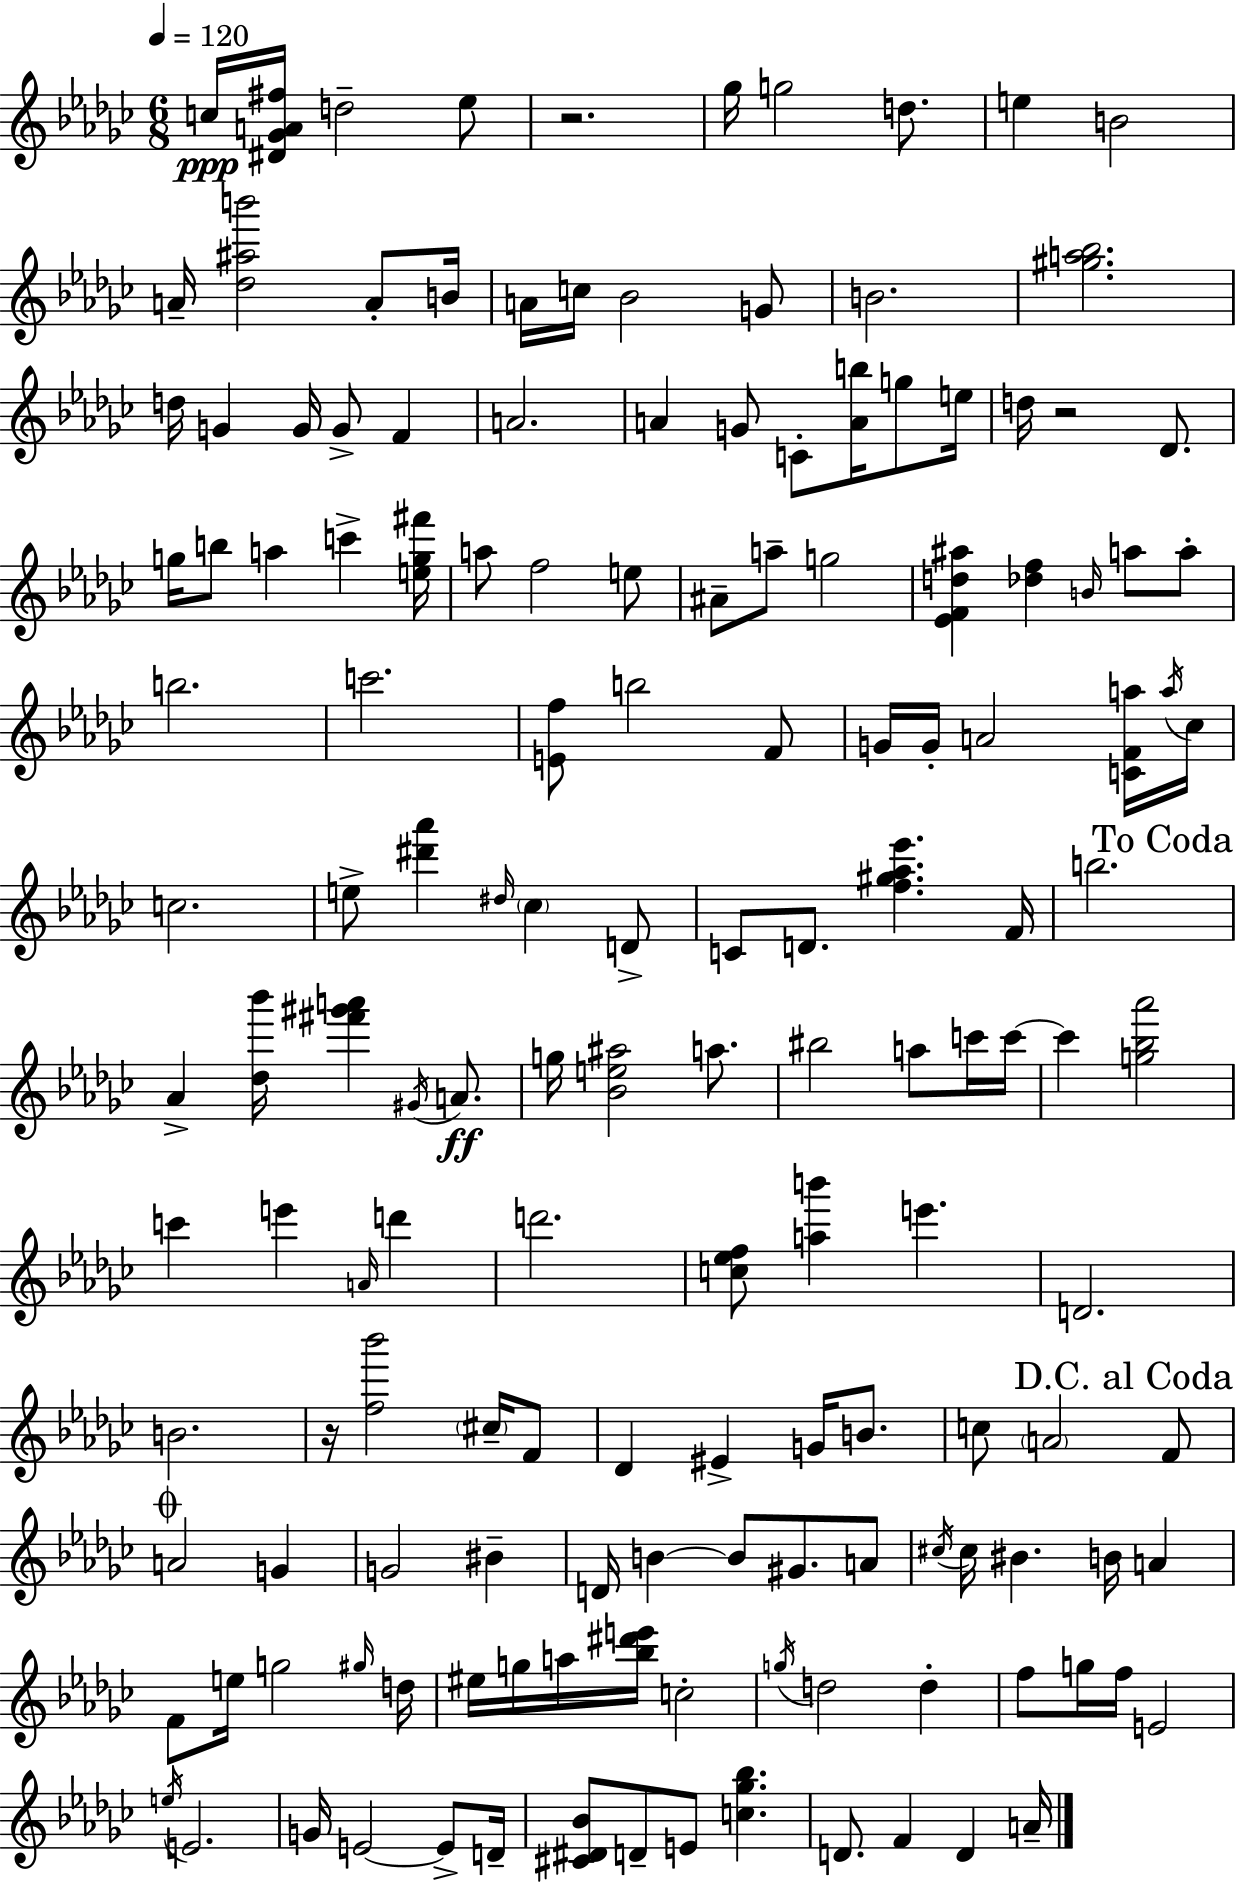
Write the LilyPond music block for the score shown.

{
  \clef treble
  \numericTimeSignature
  \time 6/8
  \key ees \minor
  \tempo 4 = 120
  c''16\ppp <dis' ges' a' fis''>16 d''2-- ees''8 | r2. | ges''16 g''2 d''8. | e''4 b'2 | \break a'16-- <des'' ais'' b'''>2 a'8-. b'16 | a'16 c''16 bes'2 g'8 | b'2. | <gis'' a'' bes''>2. | \break d''16 g'4 g'16 g'8-> f'4 | a'2. | a'4 g'8 c'8-. <a' b''>16 g''8 e''16 | d''16 r2 des'8. | \break g''16 b''8 a''4 c'''4-> <e'' g'' fis'''>16 | a''8 f''2 e''8 | ais'8-- a''8-- g''2 | <ees' f' d'' ais''>4 <des'' f''>4 \grace { b'16 } a''8 a''8-. | \break b''2. | c'''2. | <e' f''>8 b''2 f'8 | g'16 g'16-. a'2 <c' f' a''>16 \acciaccatura { a''16 } ces''16 | \break c''2. | e''8-> <dis''' aes'''>4 \grace { dis''16 } \parenthesize ces''4 d'8-> | c'8 d'8. <f'' gis'' aes'' ees'''>4. f'16 | b''2. | \break \once \override Score.RehearsalMark.break-visibility = #begin-of-line-invisible \once \override Score.RehearsalMark.self-alignment-X = #RIGHT \mark "To Coda" aes'4-> <des'' bes'''>16 <fis''' gis''' a'''>4 \acciaccatura { gis'16 }\ff a'8. | g''16 <bes' e'' ais''>2 a''8. | bis''2 a''8 c'''16 c'''16~ | c'''4 <g'' bes'' aes'''>2 | \break c'''4 e'''4 \grace { a'16 } d'''4 | d'''2. | <c'' ees'' f''>8 <a'' b'''>4 e'''4. | d'2. | \break b'2. | r16 <f'' bes'''>2 \parenthesize cis''16-- f'8 | des'4 eis'4-> g'16 b'8. | c''8 \parenthesize a'2 f'8 | \break \once \override Score.RehearsalMark.break-visibility = #begin-of-line-invisible \once \override Score.RehearsalMark.self-alignment-X = #RIGHT \mark "D.C. al Coda" <>^\markup { \musicglyph "scripts.coda" } a'2 g'4 | g'2 bis'4-- | d'16 b'4~ b'8 gis'8. a'8 | \acciaccatura { cis''16 } cis''16 bis'4. b'16 a'4 | \break f'8 e''16 g''2 \grace { gis''16 } d''16 | eis''16 g''16 a''16 <bes'' dis''' e'''>16 c''2-. | \acciaccatura { g''16 } d''2 d''4-. | f''8 g''16 f''16 e'2 | \break \acciaccatura { e''16 } e'2. | g'16 e'2~ e'8-> d'16-- | <cis' dis' bes'>8 d'8-- e'8 <c'' ges'' bes''>4. | d'8. f'4 d'4 a'16-- | \break \bar "|."
}